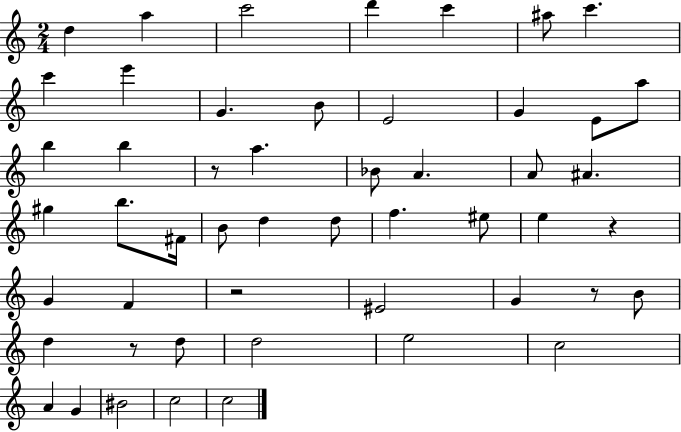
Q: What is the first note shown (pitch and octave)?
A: D5